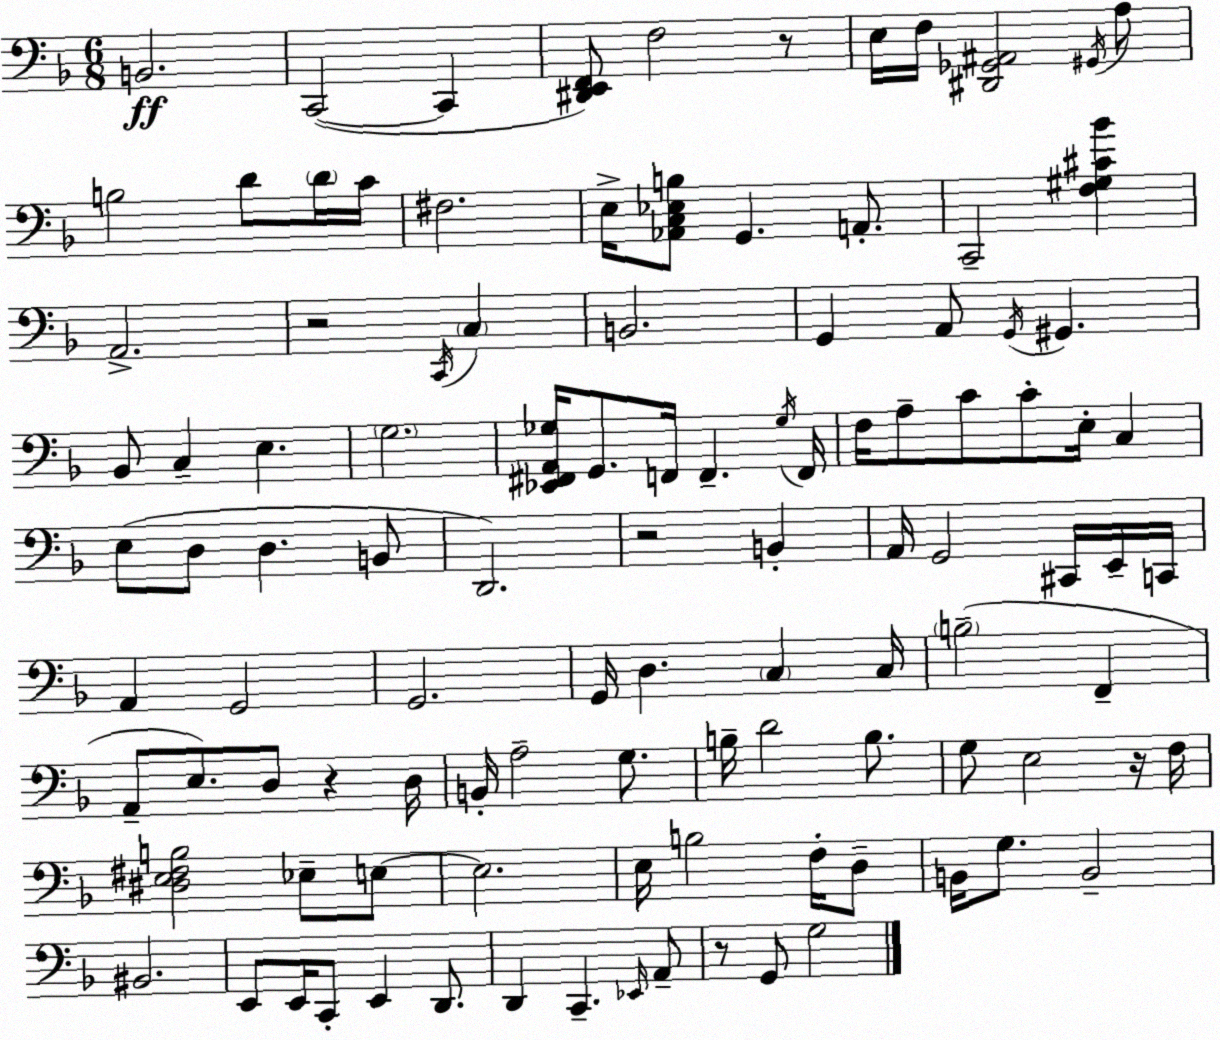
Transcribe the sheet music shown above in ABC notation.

X:1
T:
M:6/8
L:1/8
K:F clef=bass
!ff!=B,,6 | (C,,4- C,,2 | [^D,,E,,F,,]) F,4 z | E,/2 F,/2 [^D,,_G,,^A,,]4 {/^G,,/2} =A, |
=B,4 D D/2 C/2 | ^F,6 | !accent!E,/2 [_A,,C,_E,=B,] G,,3 .=A,,3/2 | !tenuto!C,,4 [F,^G,^CB]2 |
!accent!A,,6 | z4 {/C,,/2} C,2 | =B,,6 | G,,2 A,, {/G,,/2} ^G,,3 |
B,, !tenuto!C,2 E,3 | G,6 | [_E,,^F,,A,,_G,]/2 =G,,3/2 =F,,/2 !tenuto!=F,,3 {/_G,/2} =F,,/2 | F,/2 !tenuto!A, C .C .E,/2 C,2 |
(E, D, D,3 =B,, | D,,6) | z4 .=B,,2 | A,,/2 G,,4 ^C,,/2 !tenuto!E,,/2 =C,,/2 |
A,,2 G,,4 | G,,6 | G,,/2 D,3 C,2 C,/2 | (!tenuto!=B,4 !tenuto!F,,2 |
!tenuto!A,, E,3/2) D, z2 D,/2 | .=B,,/2 !tenuto!A,4 G,3/2 | !tenuto!=B,/2 D4 =B,3/2 | G, E,4 z/2 F,/2 |
[^D,E,^F,=B,]4 !tenuto!_E, =E,- | E,6 | E,/2 =B,4 .F,/2 !tenuto!D, | =B,,/2 G,3/2 !tenuto!=B,,4 |
^B,,6 | E,, E,,/2 .C,, E,,2 D,,3/2 | D,,2 !tenuto!C,,3 {_E,,/2} !tenuto!A,, | z G,, G,4 |]